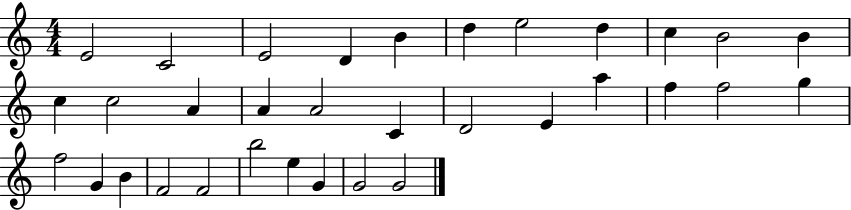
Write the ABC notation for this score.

X:1
T:
M:4/4
L:1/8
K:C
E4 C4 | E4 D2 B2 | d2 e4 d2 | c2 B4 B2 |
c2 c4 A2 | A2 A4 C2 | D4 E2 a2 | f2 f4 g2 |
f4 G2 B2 | F4 F4 | b4 e2 G2 | G4 G4 |]